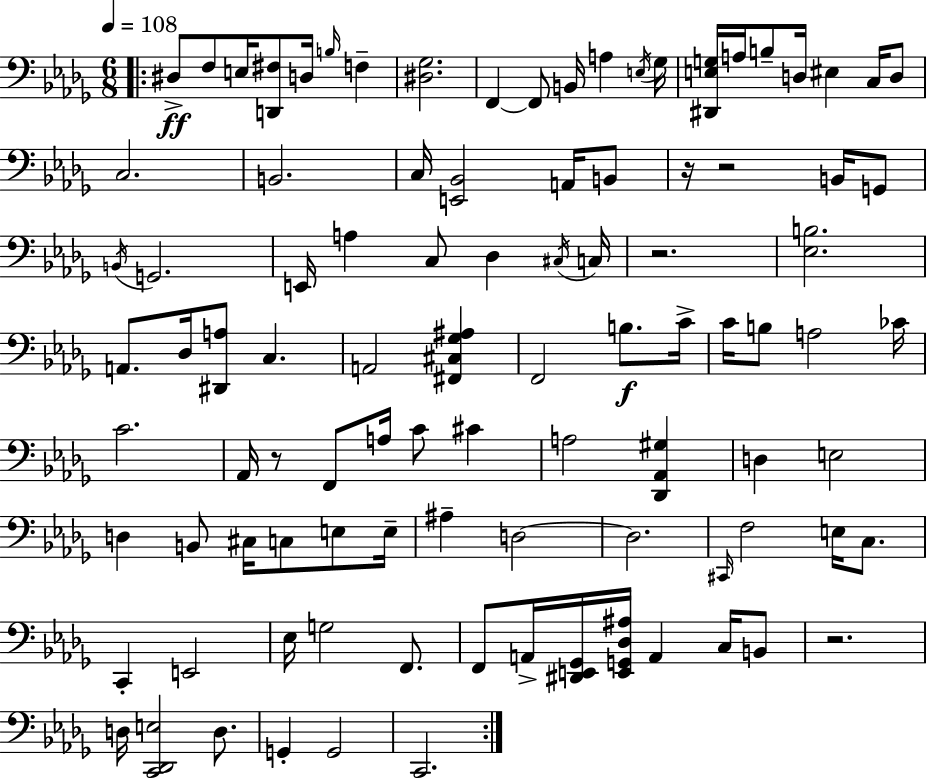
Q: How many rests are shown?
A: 5